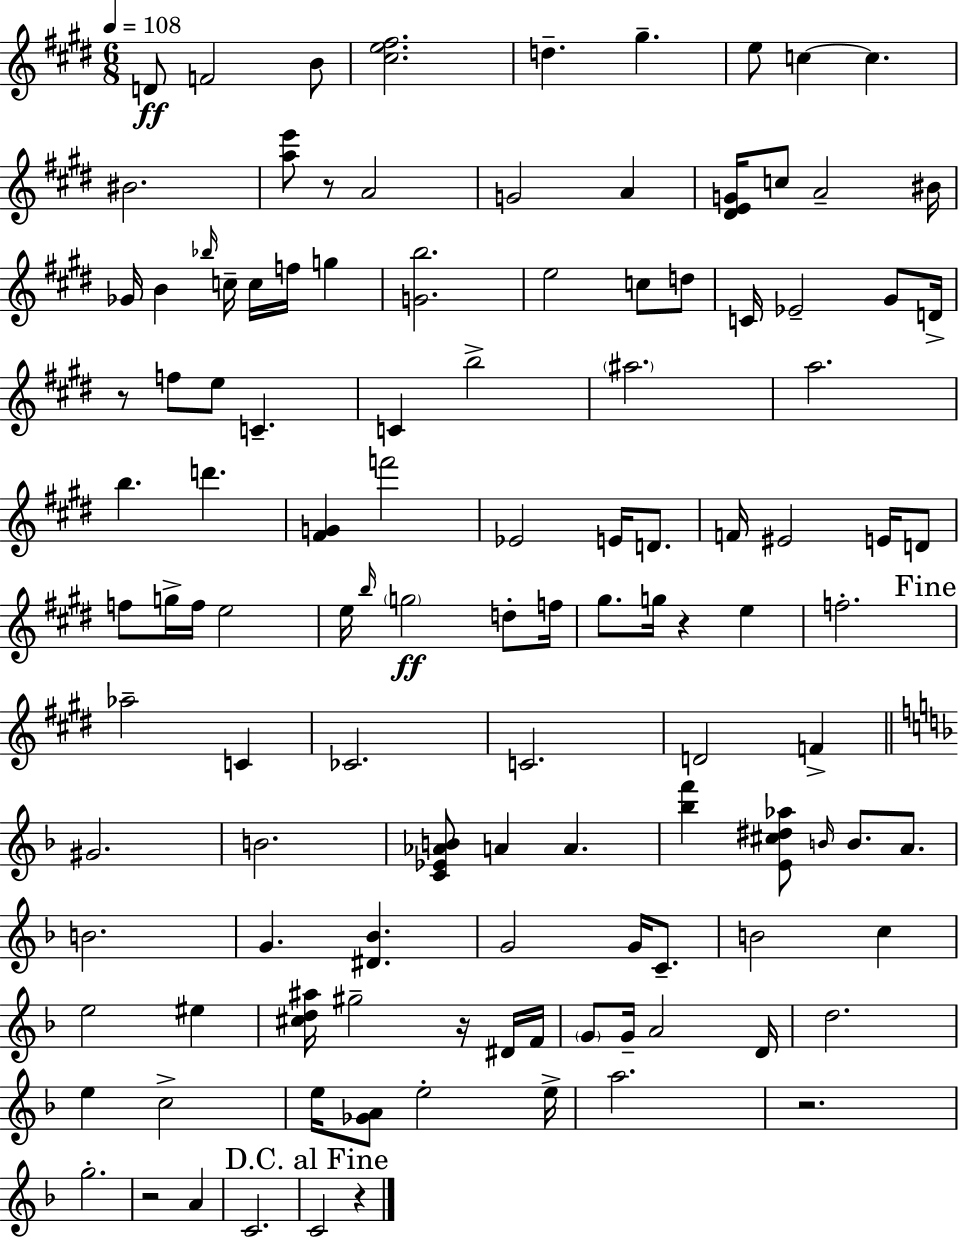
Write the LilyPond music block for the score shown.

{
  \clef treble
  \numericTimeSignature
  \time 6/8
  \key e \major
  \tempo 4 = 108
  d'8\ff f'2 b'8 | <cis'' e'' fis''>2. | d''4.-- gis''4.-- | e''8 c''4~ c''4. | \break bis'2. | <a'' e'''>8 r8 a'2 | g'2 a'4 | <dis' e' g'>16 c''8 a'2-- bis'16 | \break ges'16 b'4 \grace { bes''16 } c''16-- c''16 f''16 g''4 | <g' b''>2. | e''2 c''8 d''8 | c'16 ees'2-- gis'8 d'16-> | \break r8 f''8 e''8 c'4.-- | c'4 b''2-> | \parenthesize ais''2. | a''2. | \break b''4. d'''4. | <fis' g'>4 f'''2 | ees'2 e'16 d'8. | f'16 eis'2 e'16 d'8 | \break f''8 g''16-> f''16 e''2 | e''16 \grace { b''16 }\ff \parenthesize g''2 d''8-. f''16 | gis''8. g''16 r4 e''4 | f''2.-. | \break \once \override Score.RehearsalMark.break-visibility = #begin-of-line-invisible \once \override Score.RehearsalMark.self-alignment-X = #RIGHT \mark "Fine" aes''2-- c'4 | ces'2. | c'2. | d'2 f'4-> | \break \bar "||" \break \key f \major gis'2. | b'2. | <c' ees' aes' b'>8 a'4 a'4. | <bes'' f'''>4 <e' cis'' dis'' aes''>8 \grace { b'16 } b'8. a'8. | \break b'2. | g'4. <dis' bes'>4. | g'2 g'16 c'8.-- | b'2 c''4 | \break e''2 eis''4 | <cis'' d'' ais''>16 gis''2-- r16 dis'16 f'16 | \parenthesize g'8 g'16-- a'2 d'16 | d''2. | \break e''4 c''2-> | e''16 <ges' a'>8 e''2-. e''16-> | a''2. | r2. | \break g''2.-. | r2 a'4 | c'2. | c'2 r4 | \break \once \override Score.RehearsalMark.break-visibility = #begin-of-line-invisible \once \override Score.RehearsalMark.self-alignment-X = #RIGHT \mark "D.C. al Fine" \bar "|."
}